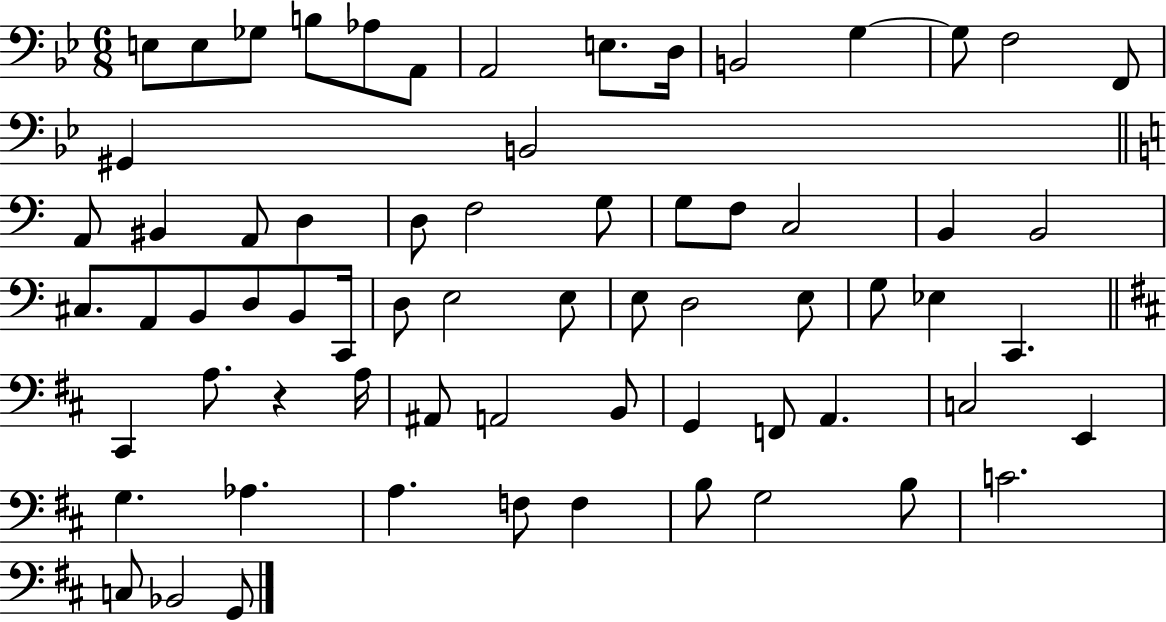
X:1
T:
M:6/8
L:1/8
K:Bb clef=bass
=E, =E, _G, =B, _A, =A,, | A,,4 =E,3/2 D,/2 | =B,,4 G,2- | G, F,4 F,, |
^G,,2 =B,,4 ||
K:Am clef=bass
A,, ^B,,2 A,, D,2 | D, F,4 G, | G, F, C,4 | B,,2 B,,4 |
^C,3/2 A,, B,, D, B,, =C,,/2 | D, E,4 E, | E, D,4 E, | G, _E,2 C,,3 ||
K:D clef=bass
C,,2 A,3/2 z2 A,/2 | ^A,, =A,,4 B,, | G,,2 =F,, A,,3 | =C,4 E,,2 |
G,3 _A,3 | A,3 =F, =F,2 | B, G,4 B, | =C6 |
=C, _B,,4 G,, |]